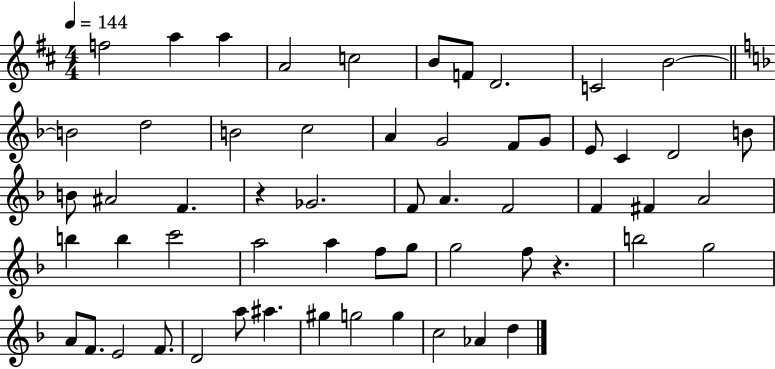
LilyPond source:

{
  \clef treble
  \numericTimeSignature
  \time 4/4
  \key d \major
  \tempo 4 = 144
  f''2 a''4 a''4 | a'2 c''2 | b'8 f'8 d'2. | c'2 b'2~ | \break \bar "||" \break \key f \major b'2 d''2 | b'2 c''2 | a'4 g'2 f'8 g'8 | e'8 c'4 d'2 b'8 | \break b'8 ais'2 f'4. | r4 ges'2. | f'8 a'4. f'2 | f'4 fis'4 a'2 | \break b''4 b''4 c'''2 | a''2 a''4 f''8 g''8 | g''2 f''8 r4. | b''2 g''2 | \break a'8 f'8. e'2 f'8. | d'2 a''8 ais''4. | gis''4 g''2 g''4 | c''2 aes'4 d''4 | \break \bar "|."
}